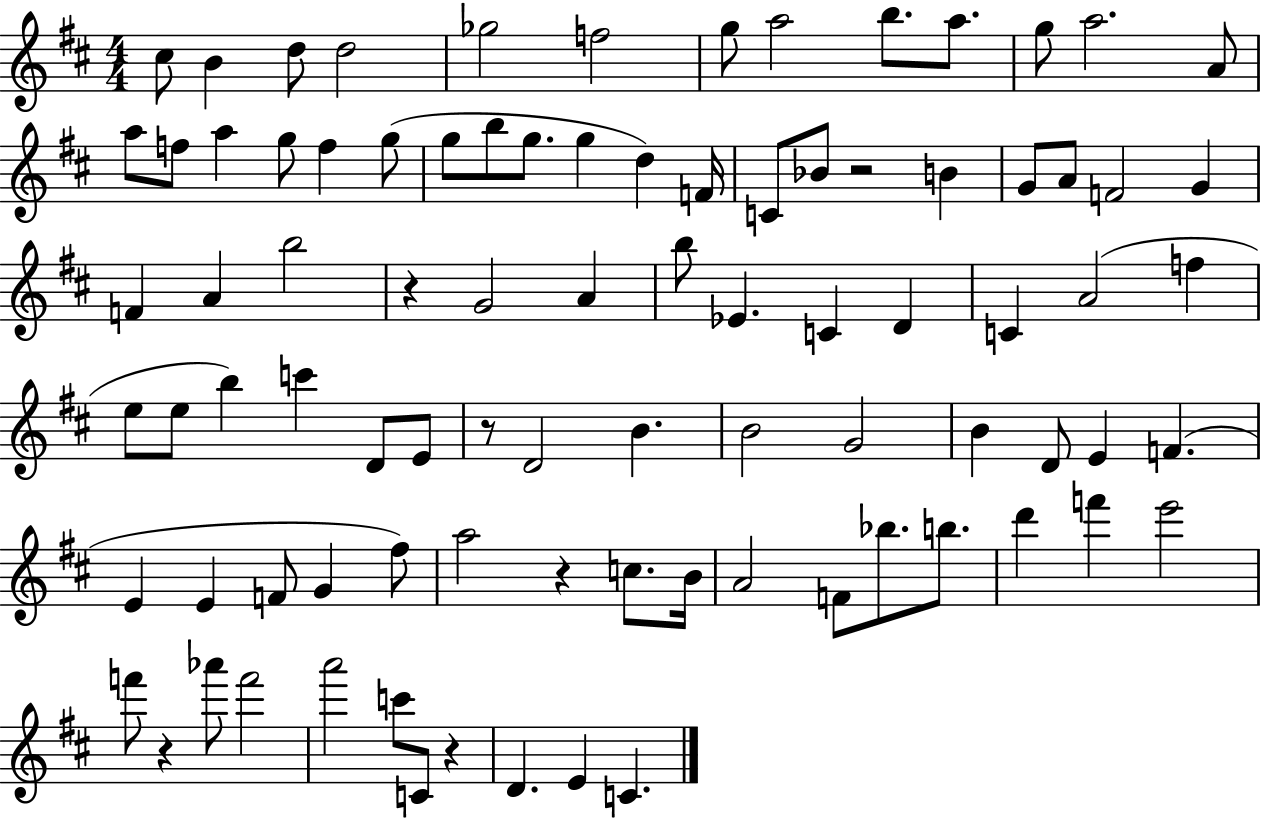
X:1
T:
M:4/4
L:1/8
K:D
c B2 d d4 | _g4 =f4 | g a4 b3/2 a3/2 | g a6 A |
a =f a2 g =f2 (g | g b g3/2 g2 d2) =F/2 | =C _B z4 =B2 | G A =F4 G2 |
=F2 A2 b4 | z2 G4 A2 | b _E3 =C2 D2 | =C2 (A4 =f2 |
e e b2) =c'2 D E | z D4 B3 | B4 G4 | B2 D E2 (=F3 |
E2 E2 =F G2 ^f) | a4 z2 =c3/2 B/2 | A4 =F _b3/2 =b3/2 | d'2 =f'2 e'4 |
=f' z2 _a' =f'4 | a'4 =c' =C z2 | D3 E2 =C3 |]